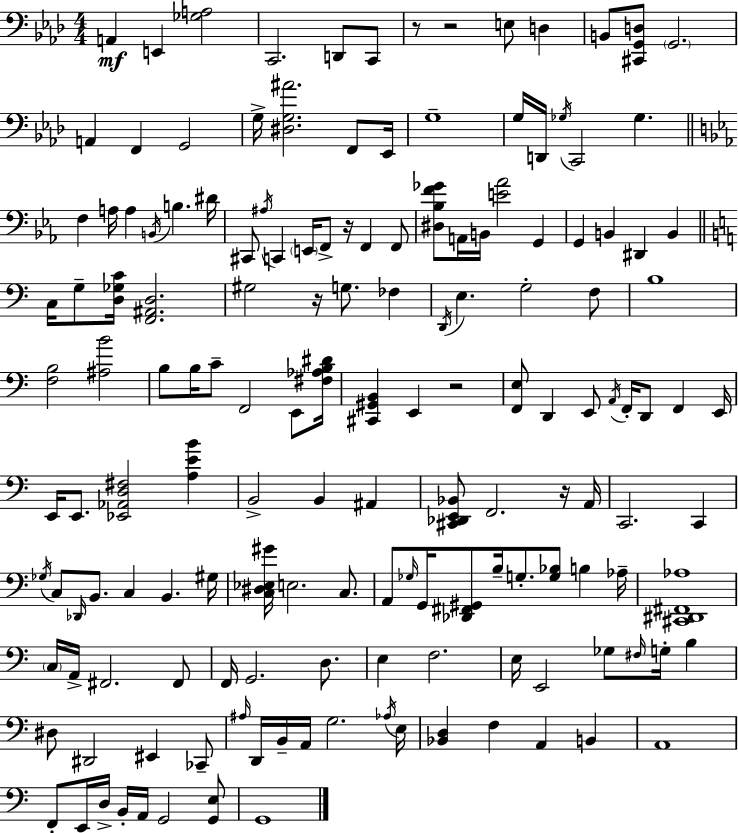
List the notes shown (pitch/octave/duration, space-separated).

A2/q E2/q [Gb3,A3]/h C2/h. D2/e C2/e R/e R/h E3/e D3/q B2/e [C#2,G2,D3]/e G2/h. A2/q F2/q G2/h G3/s [D#3,G3,A#4]/h. F2/e Eb2/s G3/w G3/s D2/s {Gb3/s} C2/h Gb3/q. F3/q A3/s A3/q {B2/s} B3/q. D#4/s C#2/e {A#3/s} C2/q E2/s F2/e R/s F2/q F2/e [D#3,Bb3,F4,Gb4]/e A2/s B2/s [E4,Ab4]/h G2/q G2/q B2/q D#2/q B2/q C3/s G3/e [D3,Gb3,C4]/s [F2,A#2,D3]/h. G#3/h R/s G3/e. Fb3/q {D2/s} E3/q. G3/h F3/e B3/w [F3,B3]/h [A#3,B4]/h B3/e B3/s C4/e F2/h E2/e [F#3,Ab3,B3,D#4]/s [C#2,G#2,B2]/q E2/q R/h [F2,E3]/e D2/q E2/e {A2/s} F2/s D2/e F2/q E2/s E2/s E2/e. [Eb2,Ab2,D3,F#3]/h [A3,E4,B4]/q B2/h B2/q A#2/q [C#2,Db2,E2,Bb2]/e F2/h. R/s A2/s C2/h. C2/q {Gb3/s} C3/e {Db2/s} B2/e. C3/q B2/q. G#3/s [C3,D#3,Eb3,G#4]/s E3/h. C3/e. A2/e {Gb3/s} G2/s [Db2,F#2,G#2]/e B3/s G3/e. [G3,Bb3]/e B3/q Ab3/s [C#2,D#2,F#2,Ab3]/w C3/s A2/s F#2/h. F#2/e F2/s G2/h. D3/e. E3/q F3/h. E3/s E2/h Gb3/e {F#3/s} G3/s B3/q D#3/e D#2/h E#2/q Cb2/e {A#3/s} D2/s B2/s A2/s G3/h. {Ab3/s} E3/s [Bb2,D3]/q F3/q A2/q B2/q A2/w F2/e E2/s D3/s B2/s A2/s G2/h [G2,E3]/e G2/w